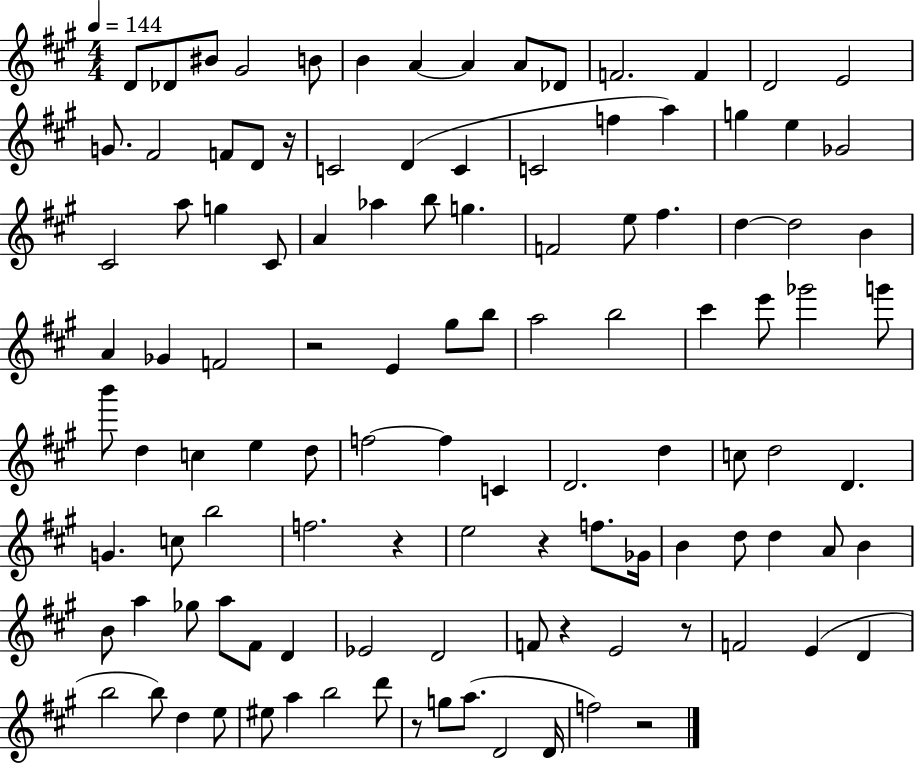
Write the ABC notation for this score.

X:1
T:
M:4/4
L:1/8
Q:1/4=144
K:A
D _D ^B G4 =B | B2 A2- A2 A _D | =F6 =F2 | D4 E4 |
=G3/2 F4 =F D z/2 | =C4 (D2 =C2 | =C4 =f2 a2) | =g2 e2 _G4 |
C4 a =g2 C | A2 _a2 b =g3 | =F4 e ^f3 | d2- d4 B2 |
A2 _G2 =F4 | z4 E2 g b | a4 b4 | c'2 e' _g'4 =g' |
b' d2 =c2 e2 d | =f4- =f2 =C2 | D6 d2 | =c d4 D3 |
=G3 =c b4 | =f6 z2 | e4 z2 =f3/2 _G/2 | B2 d d2 A B2 |
B a2 _g a F D2 | _E4 D4 | =F z2 E4 z | =F4 (E2 D2 |
b4 b) d2 e | ^e a2 b4 d' | z =g (a3/2 D4 D/2 | =f4) z4 |]